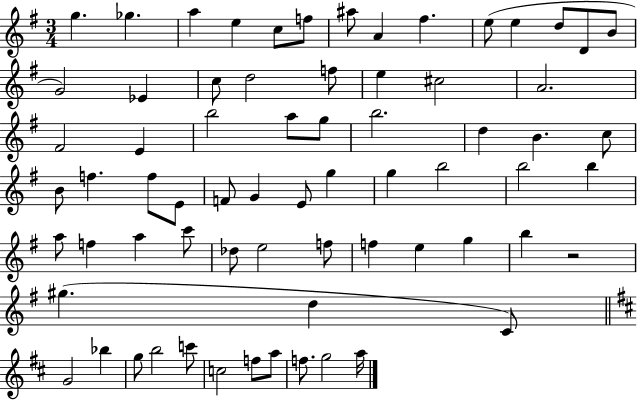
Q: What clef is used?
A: treble